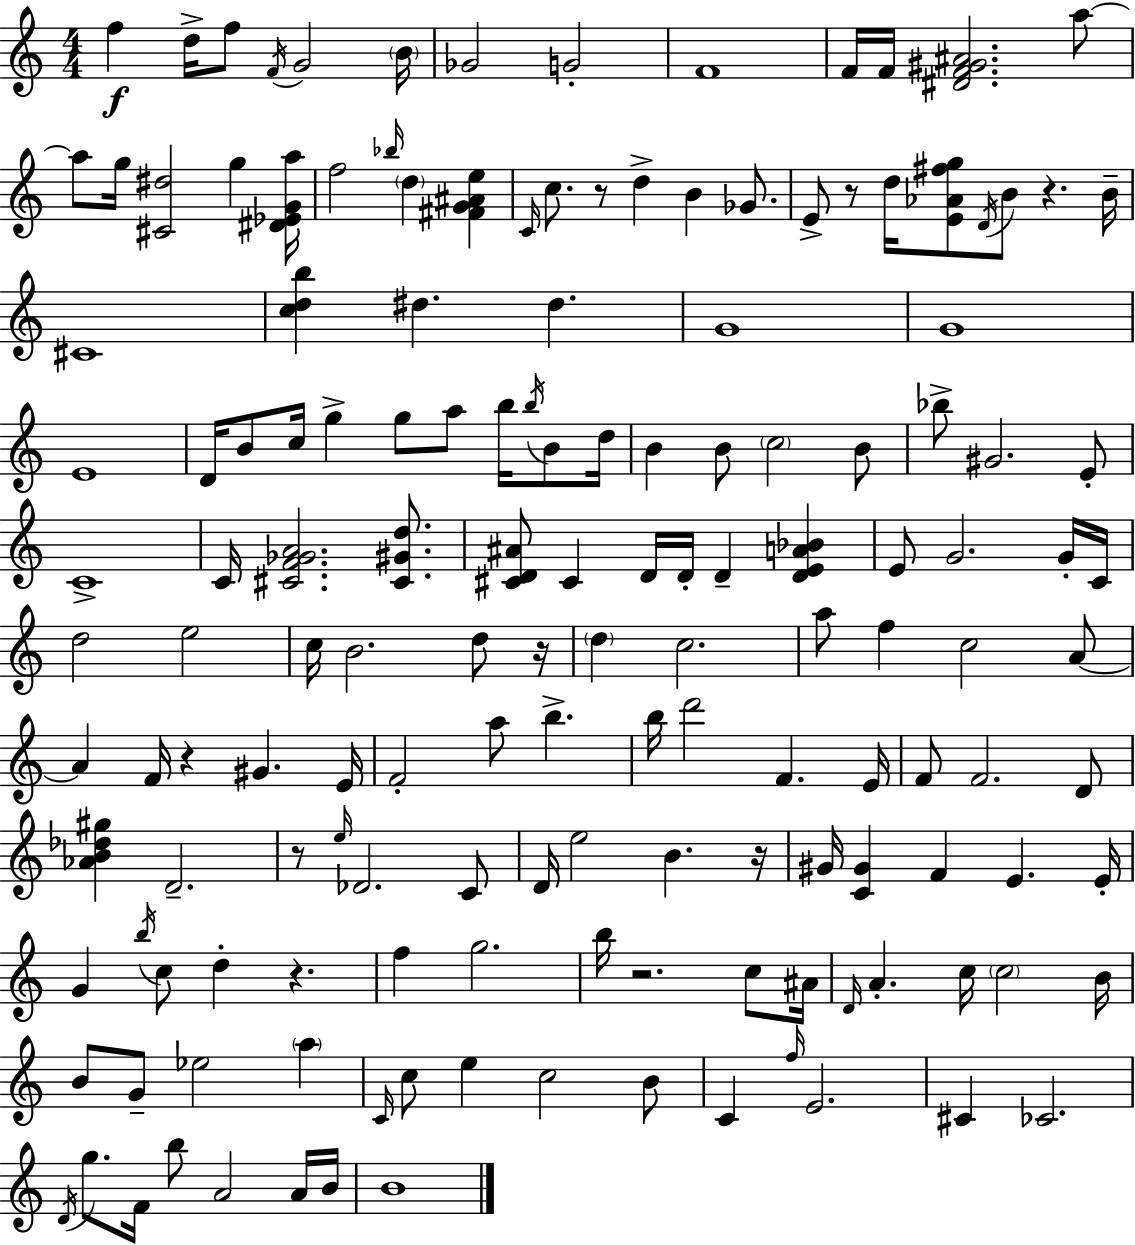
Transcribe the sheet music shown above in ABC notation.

X:1
T:
M:4/4
L:1/8
K:C
!f!f2 !accent!d/2 f {/F/2} G4 B/2 | _G4 .=G4 | F8 | F/2 F/2 [^DF^G^A]6 =a- |
a g/2 [^C^d]4 g2 [^D_EGa]/2 | f4 {_b/2} d2 [^FG^Ae]2 | {C/2} c3/2 z !accent!d2 B2 _G3/2 | !accent!E z d/2 [E_A^fg] {/D/2} B z3 !tenuto!B/2 |
^C8 | [cdb]2 ^d3 ^d3 | G8 | G8 |
E8 | D/2 B c/2 !accent!g2 g a b/2 {/b/2} B d/2 | B2 B c4 B | !accent!_b ^G6 .E |
!accent!C8 | C/2 [^CF_GA]6 [^C^Gd]3/2 | [^CD^A] ^C2 D/2 .D/2 !tenuto!D2 [DE=A_B]2 | E G6 .G/2 C/2 |
d4 e4 | c/2 B6 d z/2 | d2 c6 | a f2 c4 A- |
A2 F/2 z2 ^G3 E/2 | .F4 a !accent!b3 | b/2 d'4 F3 E/2 | F F6 D |
[_AB_d^g]2 !tenuto!=D6 | z {e/2} _D6 C | D/2 e4 B3 z/2 | ^G/2 [C^G]2 F2 E3 .E/2 |
G2 {/b/2} c .d2 z3 | f2 g6 | b/2 z6 c ^A/2 | {D/2} .A3 c/2 c4 B/2 |
B !tenuto!G _e4 a2 | {C/2} c e2 c4 B | C2 {f/2} E6 | ^C2 _C6 |
{/D/2} g3/2 F/2 b A4 A/2 B/2 | B8 |]